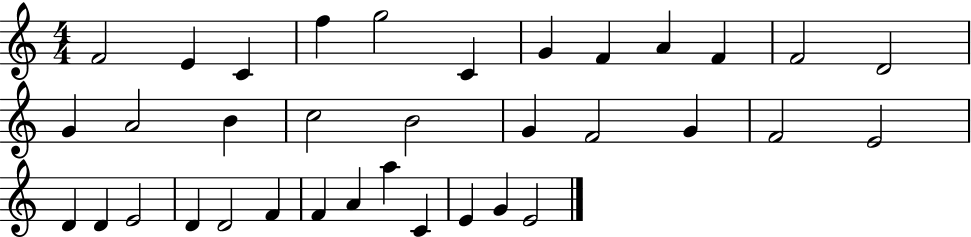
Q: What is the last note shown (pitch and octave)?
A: E4